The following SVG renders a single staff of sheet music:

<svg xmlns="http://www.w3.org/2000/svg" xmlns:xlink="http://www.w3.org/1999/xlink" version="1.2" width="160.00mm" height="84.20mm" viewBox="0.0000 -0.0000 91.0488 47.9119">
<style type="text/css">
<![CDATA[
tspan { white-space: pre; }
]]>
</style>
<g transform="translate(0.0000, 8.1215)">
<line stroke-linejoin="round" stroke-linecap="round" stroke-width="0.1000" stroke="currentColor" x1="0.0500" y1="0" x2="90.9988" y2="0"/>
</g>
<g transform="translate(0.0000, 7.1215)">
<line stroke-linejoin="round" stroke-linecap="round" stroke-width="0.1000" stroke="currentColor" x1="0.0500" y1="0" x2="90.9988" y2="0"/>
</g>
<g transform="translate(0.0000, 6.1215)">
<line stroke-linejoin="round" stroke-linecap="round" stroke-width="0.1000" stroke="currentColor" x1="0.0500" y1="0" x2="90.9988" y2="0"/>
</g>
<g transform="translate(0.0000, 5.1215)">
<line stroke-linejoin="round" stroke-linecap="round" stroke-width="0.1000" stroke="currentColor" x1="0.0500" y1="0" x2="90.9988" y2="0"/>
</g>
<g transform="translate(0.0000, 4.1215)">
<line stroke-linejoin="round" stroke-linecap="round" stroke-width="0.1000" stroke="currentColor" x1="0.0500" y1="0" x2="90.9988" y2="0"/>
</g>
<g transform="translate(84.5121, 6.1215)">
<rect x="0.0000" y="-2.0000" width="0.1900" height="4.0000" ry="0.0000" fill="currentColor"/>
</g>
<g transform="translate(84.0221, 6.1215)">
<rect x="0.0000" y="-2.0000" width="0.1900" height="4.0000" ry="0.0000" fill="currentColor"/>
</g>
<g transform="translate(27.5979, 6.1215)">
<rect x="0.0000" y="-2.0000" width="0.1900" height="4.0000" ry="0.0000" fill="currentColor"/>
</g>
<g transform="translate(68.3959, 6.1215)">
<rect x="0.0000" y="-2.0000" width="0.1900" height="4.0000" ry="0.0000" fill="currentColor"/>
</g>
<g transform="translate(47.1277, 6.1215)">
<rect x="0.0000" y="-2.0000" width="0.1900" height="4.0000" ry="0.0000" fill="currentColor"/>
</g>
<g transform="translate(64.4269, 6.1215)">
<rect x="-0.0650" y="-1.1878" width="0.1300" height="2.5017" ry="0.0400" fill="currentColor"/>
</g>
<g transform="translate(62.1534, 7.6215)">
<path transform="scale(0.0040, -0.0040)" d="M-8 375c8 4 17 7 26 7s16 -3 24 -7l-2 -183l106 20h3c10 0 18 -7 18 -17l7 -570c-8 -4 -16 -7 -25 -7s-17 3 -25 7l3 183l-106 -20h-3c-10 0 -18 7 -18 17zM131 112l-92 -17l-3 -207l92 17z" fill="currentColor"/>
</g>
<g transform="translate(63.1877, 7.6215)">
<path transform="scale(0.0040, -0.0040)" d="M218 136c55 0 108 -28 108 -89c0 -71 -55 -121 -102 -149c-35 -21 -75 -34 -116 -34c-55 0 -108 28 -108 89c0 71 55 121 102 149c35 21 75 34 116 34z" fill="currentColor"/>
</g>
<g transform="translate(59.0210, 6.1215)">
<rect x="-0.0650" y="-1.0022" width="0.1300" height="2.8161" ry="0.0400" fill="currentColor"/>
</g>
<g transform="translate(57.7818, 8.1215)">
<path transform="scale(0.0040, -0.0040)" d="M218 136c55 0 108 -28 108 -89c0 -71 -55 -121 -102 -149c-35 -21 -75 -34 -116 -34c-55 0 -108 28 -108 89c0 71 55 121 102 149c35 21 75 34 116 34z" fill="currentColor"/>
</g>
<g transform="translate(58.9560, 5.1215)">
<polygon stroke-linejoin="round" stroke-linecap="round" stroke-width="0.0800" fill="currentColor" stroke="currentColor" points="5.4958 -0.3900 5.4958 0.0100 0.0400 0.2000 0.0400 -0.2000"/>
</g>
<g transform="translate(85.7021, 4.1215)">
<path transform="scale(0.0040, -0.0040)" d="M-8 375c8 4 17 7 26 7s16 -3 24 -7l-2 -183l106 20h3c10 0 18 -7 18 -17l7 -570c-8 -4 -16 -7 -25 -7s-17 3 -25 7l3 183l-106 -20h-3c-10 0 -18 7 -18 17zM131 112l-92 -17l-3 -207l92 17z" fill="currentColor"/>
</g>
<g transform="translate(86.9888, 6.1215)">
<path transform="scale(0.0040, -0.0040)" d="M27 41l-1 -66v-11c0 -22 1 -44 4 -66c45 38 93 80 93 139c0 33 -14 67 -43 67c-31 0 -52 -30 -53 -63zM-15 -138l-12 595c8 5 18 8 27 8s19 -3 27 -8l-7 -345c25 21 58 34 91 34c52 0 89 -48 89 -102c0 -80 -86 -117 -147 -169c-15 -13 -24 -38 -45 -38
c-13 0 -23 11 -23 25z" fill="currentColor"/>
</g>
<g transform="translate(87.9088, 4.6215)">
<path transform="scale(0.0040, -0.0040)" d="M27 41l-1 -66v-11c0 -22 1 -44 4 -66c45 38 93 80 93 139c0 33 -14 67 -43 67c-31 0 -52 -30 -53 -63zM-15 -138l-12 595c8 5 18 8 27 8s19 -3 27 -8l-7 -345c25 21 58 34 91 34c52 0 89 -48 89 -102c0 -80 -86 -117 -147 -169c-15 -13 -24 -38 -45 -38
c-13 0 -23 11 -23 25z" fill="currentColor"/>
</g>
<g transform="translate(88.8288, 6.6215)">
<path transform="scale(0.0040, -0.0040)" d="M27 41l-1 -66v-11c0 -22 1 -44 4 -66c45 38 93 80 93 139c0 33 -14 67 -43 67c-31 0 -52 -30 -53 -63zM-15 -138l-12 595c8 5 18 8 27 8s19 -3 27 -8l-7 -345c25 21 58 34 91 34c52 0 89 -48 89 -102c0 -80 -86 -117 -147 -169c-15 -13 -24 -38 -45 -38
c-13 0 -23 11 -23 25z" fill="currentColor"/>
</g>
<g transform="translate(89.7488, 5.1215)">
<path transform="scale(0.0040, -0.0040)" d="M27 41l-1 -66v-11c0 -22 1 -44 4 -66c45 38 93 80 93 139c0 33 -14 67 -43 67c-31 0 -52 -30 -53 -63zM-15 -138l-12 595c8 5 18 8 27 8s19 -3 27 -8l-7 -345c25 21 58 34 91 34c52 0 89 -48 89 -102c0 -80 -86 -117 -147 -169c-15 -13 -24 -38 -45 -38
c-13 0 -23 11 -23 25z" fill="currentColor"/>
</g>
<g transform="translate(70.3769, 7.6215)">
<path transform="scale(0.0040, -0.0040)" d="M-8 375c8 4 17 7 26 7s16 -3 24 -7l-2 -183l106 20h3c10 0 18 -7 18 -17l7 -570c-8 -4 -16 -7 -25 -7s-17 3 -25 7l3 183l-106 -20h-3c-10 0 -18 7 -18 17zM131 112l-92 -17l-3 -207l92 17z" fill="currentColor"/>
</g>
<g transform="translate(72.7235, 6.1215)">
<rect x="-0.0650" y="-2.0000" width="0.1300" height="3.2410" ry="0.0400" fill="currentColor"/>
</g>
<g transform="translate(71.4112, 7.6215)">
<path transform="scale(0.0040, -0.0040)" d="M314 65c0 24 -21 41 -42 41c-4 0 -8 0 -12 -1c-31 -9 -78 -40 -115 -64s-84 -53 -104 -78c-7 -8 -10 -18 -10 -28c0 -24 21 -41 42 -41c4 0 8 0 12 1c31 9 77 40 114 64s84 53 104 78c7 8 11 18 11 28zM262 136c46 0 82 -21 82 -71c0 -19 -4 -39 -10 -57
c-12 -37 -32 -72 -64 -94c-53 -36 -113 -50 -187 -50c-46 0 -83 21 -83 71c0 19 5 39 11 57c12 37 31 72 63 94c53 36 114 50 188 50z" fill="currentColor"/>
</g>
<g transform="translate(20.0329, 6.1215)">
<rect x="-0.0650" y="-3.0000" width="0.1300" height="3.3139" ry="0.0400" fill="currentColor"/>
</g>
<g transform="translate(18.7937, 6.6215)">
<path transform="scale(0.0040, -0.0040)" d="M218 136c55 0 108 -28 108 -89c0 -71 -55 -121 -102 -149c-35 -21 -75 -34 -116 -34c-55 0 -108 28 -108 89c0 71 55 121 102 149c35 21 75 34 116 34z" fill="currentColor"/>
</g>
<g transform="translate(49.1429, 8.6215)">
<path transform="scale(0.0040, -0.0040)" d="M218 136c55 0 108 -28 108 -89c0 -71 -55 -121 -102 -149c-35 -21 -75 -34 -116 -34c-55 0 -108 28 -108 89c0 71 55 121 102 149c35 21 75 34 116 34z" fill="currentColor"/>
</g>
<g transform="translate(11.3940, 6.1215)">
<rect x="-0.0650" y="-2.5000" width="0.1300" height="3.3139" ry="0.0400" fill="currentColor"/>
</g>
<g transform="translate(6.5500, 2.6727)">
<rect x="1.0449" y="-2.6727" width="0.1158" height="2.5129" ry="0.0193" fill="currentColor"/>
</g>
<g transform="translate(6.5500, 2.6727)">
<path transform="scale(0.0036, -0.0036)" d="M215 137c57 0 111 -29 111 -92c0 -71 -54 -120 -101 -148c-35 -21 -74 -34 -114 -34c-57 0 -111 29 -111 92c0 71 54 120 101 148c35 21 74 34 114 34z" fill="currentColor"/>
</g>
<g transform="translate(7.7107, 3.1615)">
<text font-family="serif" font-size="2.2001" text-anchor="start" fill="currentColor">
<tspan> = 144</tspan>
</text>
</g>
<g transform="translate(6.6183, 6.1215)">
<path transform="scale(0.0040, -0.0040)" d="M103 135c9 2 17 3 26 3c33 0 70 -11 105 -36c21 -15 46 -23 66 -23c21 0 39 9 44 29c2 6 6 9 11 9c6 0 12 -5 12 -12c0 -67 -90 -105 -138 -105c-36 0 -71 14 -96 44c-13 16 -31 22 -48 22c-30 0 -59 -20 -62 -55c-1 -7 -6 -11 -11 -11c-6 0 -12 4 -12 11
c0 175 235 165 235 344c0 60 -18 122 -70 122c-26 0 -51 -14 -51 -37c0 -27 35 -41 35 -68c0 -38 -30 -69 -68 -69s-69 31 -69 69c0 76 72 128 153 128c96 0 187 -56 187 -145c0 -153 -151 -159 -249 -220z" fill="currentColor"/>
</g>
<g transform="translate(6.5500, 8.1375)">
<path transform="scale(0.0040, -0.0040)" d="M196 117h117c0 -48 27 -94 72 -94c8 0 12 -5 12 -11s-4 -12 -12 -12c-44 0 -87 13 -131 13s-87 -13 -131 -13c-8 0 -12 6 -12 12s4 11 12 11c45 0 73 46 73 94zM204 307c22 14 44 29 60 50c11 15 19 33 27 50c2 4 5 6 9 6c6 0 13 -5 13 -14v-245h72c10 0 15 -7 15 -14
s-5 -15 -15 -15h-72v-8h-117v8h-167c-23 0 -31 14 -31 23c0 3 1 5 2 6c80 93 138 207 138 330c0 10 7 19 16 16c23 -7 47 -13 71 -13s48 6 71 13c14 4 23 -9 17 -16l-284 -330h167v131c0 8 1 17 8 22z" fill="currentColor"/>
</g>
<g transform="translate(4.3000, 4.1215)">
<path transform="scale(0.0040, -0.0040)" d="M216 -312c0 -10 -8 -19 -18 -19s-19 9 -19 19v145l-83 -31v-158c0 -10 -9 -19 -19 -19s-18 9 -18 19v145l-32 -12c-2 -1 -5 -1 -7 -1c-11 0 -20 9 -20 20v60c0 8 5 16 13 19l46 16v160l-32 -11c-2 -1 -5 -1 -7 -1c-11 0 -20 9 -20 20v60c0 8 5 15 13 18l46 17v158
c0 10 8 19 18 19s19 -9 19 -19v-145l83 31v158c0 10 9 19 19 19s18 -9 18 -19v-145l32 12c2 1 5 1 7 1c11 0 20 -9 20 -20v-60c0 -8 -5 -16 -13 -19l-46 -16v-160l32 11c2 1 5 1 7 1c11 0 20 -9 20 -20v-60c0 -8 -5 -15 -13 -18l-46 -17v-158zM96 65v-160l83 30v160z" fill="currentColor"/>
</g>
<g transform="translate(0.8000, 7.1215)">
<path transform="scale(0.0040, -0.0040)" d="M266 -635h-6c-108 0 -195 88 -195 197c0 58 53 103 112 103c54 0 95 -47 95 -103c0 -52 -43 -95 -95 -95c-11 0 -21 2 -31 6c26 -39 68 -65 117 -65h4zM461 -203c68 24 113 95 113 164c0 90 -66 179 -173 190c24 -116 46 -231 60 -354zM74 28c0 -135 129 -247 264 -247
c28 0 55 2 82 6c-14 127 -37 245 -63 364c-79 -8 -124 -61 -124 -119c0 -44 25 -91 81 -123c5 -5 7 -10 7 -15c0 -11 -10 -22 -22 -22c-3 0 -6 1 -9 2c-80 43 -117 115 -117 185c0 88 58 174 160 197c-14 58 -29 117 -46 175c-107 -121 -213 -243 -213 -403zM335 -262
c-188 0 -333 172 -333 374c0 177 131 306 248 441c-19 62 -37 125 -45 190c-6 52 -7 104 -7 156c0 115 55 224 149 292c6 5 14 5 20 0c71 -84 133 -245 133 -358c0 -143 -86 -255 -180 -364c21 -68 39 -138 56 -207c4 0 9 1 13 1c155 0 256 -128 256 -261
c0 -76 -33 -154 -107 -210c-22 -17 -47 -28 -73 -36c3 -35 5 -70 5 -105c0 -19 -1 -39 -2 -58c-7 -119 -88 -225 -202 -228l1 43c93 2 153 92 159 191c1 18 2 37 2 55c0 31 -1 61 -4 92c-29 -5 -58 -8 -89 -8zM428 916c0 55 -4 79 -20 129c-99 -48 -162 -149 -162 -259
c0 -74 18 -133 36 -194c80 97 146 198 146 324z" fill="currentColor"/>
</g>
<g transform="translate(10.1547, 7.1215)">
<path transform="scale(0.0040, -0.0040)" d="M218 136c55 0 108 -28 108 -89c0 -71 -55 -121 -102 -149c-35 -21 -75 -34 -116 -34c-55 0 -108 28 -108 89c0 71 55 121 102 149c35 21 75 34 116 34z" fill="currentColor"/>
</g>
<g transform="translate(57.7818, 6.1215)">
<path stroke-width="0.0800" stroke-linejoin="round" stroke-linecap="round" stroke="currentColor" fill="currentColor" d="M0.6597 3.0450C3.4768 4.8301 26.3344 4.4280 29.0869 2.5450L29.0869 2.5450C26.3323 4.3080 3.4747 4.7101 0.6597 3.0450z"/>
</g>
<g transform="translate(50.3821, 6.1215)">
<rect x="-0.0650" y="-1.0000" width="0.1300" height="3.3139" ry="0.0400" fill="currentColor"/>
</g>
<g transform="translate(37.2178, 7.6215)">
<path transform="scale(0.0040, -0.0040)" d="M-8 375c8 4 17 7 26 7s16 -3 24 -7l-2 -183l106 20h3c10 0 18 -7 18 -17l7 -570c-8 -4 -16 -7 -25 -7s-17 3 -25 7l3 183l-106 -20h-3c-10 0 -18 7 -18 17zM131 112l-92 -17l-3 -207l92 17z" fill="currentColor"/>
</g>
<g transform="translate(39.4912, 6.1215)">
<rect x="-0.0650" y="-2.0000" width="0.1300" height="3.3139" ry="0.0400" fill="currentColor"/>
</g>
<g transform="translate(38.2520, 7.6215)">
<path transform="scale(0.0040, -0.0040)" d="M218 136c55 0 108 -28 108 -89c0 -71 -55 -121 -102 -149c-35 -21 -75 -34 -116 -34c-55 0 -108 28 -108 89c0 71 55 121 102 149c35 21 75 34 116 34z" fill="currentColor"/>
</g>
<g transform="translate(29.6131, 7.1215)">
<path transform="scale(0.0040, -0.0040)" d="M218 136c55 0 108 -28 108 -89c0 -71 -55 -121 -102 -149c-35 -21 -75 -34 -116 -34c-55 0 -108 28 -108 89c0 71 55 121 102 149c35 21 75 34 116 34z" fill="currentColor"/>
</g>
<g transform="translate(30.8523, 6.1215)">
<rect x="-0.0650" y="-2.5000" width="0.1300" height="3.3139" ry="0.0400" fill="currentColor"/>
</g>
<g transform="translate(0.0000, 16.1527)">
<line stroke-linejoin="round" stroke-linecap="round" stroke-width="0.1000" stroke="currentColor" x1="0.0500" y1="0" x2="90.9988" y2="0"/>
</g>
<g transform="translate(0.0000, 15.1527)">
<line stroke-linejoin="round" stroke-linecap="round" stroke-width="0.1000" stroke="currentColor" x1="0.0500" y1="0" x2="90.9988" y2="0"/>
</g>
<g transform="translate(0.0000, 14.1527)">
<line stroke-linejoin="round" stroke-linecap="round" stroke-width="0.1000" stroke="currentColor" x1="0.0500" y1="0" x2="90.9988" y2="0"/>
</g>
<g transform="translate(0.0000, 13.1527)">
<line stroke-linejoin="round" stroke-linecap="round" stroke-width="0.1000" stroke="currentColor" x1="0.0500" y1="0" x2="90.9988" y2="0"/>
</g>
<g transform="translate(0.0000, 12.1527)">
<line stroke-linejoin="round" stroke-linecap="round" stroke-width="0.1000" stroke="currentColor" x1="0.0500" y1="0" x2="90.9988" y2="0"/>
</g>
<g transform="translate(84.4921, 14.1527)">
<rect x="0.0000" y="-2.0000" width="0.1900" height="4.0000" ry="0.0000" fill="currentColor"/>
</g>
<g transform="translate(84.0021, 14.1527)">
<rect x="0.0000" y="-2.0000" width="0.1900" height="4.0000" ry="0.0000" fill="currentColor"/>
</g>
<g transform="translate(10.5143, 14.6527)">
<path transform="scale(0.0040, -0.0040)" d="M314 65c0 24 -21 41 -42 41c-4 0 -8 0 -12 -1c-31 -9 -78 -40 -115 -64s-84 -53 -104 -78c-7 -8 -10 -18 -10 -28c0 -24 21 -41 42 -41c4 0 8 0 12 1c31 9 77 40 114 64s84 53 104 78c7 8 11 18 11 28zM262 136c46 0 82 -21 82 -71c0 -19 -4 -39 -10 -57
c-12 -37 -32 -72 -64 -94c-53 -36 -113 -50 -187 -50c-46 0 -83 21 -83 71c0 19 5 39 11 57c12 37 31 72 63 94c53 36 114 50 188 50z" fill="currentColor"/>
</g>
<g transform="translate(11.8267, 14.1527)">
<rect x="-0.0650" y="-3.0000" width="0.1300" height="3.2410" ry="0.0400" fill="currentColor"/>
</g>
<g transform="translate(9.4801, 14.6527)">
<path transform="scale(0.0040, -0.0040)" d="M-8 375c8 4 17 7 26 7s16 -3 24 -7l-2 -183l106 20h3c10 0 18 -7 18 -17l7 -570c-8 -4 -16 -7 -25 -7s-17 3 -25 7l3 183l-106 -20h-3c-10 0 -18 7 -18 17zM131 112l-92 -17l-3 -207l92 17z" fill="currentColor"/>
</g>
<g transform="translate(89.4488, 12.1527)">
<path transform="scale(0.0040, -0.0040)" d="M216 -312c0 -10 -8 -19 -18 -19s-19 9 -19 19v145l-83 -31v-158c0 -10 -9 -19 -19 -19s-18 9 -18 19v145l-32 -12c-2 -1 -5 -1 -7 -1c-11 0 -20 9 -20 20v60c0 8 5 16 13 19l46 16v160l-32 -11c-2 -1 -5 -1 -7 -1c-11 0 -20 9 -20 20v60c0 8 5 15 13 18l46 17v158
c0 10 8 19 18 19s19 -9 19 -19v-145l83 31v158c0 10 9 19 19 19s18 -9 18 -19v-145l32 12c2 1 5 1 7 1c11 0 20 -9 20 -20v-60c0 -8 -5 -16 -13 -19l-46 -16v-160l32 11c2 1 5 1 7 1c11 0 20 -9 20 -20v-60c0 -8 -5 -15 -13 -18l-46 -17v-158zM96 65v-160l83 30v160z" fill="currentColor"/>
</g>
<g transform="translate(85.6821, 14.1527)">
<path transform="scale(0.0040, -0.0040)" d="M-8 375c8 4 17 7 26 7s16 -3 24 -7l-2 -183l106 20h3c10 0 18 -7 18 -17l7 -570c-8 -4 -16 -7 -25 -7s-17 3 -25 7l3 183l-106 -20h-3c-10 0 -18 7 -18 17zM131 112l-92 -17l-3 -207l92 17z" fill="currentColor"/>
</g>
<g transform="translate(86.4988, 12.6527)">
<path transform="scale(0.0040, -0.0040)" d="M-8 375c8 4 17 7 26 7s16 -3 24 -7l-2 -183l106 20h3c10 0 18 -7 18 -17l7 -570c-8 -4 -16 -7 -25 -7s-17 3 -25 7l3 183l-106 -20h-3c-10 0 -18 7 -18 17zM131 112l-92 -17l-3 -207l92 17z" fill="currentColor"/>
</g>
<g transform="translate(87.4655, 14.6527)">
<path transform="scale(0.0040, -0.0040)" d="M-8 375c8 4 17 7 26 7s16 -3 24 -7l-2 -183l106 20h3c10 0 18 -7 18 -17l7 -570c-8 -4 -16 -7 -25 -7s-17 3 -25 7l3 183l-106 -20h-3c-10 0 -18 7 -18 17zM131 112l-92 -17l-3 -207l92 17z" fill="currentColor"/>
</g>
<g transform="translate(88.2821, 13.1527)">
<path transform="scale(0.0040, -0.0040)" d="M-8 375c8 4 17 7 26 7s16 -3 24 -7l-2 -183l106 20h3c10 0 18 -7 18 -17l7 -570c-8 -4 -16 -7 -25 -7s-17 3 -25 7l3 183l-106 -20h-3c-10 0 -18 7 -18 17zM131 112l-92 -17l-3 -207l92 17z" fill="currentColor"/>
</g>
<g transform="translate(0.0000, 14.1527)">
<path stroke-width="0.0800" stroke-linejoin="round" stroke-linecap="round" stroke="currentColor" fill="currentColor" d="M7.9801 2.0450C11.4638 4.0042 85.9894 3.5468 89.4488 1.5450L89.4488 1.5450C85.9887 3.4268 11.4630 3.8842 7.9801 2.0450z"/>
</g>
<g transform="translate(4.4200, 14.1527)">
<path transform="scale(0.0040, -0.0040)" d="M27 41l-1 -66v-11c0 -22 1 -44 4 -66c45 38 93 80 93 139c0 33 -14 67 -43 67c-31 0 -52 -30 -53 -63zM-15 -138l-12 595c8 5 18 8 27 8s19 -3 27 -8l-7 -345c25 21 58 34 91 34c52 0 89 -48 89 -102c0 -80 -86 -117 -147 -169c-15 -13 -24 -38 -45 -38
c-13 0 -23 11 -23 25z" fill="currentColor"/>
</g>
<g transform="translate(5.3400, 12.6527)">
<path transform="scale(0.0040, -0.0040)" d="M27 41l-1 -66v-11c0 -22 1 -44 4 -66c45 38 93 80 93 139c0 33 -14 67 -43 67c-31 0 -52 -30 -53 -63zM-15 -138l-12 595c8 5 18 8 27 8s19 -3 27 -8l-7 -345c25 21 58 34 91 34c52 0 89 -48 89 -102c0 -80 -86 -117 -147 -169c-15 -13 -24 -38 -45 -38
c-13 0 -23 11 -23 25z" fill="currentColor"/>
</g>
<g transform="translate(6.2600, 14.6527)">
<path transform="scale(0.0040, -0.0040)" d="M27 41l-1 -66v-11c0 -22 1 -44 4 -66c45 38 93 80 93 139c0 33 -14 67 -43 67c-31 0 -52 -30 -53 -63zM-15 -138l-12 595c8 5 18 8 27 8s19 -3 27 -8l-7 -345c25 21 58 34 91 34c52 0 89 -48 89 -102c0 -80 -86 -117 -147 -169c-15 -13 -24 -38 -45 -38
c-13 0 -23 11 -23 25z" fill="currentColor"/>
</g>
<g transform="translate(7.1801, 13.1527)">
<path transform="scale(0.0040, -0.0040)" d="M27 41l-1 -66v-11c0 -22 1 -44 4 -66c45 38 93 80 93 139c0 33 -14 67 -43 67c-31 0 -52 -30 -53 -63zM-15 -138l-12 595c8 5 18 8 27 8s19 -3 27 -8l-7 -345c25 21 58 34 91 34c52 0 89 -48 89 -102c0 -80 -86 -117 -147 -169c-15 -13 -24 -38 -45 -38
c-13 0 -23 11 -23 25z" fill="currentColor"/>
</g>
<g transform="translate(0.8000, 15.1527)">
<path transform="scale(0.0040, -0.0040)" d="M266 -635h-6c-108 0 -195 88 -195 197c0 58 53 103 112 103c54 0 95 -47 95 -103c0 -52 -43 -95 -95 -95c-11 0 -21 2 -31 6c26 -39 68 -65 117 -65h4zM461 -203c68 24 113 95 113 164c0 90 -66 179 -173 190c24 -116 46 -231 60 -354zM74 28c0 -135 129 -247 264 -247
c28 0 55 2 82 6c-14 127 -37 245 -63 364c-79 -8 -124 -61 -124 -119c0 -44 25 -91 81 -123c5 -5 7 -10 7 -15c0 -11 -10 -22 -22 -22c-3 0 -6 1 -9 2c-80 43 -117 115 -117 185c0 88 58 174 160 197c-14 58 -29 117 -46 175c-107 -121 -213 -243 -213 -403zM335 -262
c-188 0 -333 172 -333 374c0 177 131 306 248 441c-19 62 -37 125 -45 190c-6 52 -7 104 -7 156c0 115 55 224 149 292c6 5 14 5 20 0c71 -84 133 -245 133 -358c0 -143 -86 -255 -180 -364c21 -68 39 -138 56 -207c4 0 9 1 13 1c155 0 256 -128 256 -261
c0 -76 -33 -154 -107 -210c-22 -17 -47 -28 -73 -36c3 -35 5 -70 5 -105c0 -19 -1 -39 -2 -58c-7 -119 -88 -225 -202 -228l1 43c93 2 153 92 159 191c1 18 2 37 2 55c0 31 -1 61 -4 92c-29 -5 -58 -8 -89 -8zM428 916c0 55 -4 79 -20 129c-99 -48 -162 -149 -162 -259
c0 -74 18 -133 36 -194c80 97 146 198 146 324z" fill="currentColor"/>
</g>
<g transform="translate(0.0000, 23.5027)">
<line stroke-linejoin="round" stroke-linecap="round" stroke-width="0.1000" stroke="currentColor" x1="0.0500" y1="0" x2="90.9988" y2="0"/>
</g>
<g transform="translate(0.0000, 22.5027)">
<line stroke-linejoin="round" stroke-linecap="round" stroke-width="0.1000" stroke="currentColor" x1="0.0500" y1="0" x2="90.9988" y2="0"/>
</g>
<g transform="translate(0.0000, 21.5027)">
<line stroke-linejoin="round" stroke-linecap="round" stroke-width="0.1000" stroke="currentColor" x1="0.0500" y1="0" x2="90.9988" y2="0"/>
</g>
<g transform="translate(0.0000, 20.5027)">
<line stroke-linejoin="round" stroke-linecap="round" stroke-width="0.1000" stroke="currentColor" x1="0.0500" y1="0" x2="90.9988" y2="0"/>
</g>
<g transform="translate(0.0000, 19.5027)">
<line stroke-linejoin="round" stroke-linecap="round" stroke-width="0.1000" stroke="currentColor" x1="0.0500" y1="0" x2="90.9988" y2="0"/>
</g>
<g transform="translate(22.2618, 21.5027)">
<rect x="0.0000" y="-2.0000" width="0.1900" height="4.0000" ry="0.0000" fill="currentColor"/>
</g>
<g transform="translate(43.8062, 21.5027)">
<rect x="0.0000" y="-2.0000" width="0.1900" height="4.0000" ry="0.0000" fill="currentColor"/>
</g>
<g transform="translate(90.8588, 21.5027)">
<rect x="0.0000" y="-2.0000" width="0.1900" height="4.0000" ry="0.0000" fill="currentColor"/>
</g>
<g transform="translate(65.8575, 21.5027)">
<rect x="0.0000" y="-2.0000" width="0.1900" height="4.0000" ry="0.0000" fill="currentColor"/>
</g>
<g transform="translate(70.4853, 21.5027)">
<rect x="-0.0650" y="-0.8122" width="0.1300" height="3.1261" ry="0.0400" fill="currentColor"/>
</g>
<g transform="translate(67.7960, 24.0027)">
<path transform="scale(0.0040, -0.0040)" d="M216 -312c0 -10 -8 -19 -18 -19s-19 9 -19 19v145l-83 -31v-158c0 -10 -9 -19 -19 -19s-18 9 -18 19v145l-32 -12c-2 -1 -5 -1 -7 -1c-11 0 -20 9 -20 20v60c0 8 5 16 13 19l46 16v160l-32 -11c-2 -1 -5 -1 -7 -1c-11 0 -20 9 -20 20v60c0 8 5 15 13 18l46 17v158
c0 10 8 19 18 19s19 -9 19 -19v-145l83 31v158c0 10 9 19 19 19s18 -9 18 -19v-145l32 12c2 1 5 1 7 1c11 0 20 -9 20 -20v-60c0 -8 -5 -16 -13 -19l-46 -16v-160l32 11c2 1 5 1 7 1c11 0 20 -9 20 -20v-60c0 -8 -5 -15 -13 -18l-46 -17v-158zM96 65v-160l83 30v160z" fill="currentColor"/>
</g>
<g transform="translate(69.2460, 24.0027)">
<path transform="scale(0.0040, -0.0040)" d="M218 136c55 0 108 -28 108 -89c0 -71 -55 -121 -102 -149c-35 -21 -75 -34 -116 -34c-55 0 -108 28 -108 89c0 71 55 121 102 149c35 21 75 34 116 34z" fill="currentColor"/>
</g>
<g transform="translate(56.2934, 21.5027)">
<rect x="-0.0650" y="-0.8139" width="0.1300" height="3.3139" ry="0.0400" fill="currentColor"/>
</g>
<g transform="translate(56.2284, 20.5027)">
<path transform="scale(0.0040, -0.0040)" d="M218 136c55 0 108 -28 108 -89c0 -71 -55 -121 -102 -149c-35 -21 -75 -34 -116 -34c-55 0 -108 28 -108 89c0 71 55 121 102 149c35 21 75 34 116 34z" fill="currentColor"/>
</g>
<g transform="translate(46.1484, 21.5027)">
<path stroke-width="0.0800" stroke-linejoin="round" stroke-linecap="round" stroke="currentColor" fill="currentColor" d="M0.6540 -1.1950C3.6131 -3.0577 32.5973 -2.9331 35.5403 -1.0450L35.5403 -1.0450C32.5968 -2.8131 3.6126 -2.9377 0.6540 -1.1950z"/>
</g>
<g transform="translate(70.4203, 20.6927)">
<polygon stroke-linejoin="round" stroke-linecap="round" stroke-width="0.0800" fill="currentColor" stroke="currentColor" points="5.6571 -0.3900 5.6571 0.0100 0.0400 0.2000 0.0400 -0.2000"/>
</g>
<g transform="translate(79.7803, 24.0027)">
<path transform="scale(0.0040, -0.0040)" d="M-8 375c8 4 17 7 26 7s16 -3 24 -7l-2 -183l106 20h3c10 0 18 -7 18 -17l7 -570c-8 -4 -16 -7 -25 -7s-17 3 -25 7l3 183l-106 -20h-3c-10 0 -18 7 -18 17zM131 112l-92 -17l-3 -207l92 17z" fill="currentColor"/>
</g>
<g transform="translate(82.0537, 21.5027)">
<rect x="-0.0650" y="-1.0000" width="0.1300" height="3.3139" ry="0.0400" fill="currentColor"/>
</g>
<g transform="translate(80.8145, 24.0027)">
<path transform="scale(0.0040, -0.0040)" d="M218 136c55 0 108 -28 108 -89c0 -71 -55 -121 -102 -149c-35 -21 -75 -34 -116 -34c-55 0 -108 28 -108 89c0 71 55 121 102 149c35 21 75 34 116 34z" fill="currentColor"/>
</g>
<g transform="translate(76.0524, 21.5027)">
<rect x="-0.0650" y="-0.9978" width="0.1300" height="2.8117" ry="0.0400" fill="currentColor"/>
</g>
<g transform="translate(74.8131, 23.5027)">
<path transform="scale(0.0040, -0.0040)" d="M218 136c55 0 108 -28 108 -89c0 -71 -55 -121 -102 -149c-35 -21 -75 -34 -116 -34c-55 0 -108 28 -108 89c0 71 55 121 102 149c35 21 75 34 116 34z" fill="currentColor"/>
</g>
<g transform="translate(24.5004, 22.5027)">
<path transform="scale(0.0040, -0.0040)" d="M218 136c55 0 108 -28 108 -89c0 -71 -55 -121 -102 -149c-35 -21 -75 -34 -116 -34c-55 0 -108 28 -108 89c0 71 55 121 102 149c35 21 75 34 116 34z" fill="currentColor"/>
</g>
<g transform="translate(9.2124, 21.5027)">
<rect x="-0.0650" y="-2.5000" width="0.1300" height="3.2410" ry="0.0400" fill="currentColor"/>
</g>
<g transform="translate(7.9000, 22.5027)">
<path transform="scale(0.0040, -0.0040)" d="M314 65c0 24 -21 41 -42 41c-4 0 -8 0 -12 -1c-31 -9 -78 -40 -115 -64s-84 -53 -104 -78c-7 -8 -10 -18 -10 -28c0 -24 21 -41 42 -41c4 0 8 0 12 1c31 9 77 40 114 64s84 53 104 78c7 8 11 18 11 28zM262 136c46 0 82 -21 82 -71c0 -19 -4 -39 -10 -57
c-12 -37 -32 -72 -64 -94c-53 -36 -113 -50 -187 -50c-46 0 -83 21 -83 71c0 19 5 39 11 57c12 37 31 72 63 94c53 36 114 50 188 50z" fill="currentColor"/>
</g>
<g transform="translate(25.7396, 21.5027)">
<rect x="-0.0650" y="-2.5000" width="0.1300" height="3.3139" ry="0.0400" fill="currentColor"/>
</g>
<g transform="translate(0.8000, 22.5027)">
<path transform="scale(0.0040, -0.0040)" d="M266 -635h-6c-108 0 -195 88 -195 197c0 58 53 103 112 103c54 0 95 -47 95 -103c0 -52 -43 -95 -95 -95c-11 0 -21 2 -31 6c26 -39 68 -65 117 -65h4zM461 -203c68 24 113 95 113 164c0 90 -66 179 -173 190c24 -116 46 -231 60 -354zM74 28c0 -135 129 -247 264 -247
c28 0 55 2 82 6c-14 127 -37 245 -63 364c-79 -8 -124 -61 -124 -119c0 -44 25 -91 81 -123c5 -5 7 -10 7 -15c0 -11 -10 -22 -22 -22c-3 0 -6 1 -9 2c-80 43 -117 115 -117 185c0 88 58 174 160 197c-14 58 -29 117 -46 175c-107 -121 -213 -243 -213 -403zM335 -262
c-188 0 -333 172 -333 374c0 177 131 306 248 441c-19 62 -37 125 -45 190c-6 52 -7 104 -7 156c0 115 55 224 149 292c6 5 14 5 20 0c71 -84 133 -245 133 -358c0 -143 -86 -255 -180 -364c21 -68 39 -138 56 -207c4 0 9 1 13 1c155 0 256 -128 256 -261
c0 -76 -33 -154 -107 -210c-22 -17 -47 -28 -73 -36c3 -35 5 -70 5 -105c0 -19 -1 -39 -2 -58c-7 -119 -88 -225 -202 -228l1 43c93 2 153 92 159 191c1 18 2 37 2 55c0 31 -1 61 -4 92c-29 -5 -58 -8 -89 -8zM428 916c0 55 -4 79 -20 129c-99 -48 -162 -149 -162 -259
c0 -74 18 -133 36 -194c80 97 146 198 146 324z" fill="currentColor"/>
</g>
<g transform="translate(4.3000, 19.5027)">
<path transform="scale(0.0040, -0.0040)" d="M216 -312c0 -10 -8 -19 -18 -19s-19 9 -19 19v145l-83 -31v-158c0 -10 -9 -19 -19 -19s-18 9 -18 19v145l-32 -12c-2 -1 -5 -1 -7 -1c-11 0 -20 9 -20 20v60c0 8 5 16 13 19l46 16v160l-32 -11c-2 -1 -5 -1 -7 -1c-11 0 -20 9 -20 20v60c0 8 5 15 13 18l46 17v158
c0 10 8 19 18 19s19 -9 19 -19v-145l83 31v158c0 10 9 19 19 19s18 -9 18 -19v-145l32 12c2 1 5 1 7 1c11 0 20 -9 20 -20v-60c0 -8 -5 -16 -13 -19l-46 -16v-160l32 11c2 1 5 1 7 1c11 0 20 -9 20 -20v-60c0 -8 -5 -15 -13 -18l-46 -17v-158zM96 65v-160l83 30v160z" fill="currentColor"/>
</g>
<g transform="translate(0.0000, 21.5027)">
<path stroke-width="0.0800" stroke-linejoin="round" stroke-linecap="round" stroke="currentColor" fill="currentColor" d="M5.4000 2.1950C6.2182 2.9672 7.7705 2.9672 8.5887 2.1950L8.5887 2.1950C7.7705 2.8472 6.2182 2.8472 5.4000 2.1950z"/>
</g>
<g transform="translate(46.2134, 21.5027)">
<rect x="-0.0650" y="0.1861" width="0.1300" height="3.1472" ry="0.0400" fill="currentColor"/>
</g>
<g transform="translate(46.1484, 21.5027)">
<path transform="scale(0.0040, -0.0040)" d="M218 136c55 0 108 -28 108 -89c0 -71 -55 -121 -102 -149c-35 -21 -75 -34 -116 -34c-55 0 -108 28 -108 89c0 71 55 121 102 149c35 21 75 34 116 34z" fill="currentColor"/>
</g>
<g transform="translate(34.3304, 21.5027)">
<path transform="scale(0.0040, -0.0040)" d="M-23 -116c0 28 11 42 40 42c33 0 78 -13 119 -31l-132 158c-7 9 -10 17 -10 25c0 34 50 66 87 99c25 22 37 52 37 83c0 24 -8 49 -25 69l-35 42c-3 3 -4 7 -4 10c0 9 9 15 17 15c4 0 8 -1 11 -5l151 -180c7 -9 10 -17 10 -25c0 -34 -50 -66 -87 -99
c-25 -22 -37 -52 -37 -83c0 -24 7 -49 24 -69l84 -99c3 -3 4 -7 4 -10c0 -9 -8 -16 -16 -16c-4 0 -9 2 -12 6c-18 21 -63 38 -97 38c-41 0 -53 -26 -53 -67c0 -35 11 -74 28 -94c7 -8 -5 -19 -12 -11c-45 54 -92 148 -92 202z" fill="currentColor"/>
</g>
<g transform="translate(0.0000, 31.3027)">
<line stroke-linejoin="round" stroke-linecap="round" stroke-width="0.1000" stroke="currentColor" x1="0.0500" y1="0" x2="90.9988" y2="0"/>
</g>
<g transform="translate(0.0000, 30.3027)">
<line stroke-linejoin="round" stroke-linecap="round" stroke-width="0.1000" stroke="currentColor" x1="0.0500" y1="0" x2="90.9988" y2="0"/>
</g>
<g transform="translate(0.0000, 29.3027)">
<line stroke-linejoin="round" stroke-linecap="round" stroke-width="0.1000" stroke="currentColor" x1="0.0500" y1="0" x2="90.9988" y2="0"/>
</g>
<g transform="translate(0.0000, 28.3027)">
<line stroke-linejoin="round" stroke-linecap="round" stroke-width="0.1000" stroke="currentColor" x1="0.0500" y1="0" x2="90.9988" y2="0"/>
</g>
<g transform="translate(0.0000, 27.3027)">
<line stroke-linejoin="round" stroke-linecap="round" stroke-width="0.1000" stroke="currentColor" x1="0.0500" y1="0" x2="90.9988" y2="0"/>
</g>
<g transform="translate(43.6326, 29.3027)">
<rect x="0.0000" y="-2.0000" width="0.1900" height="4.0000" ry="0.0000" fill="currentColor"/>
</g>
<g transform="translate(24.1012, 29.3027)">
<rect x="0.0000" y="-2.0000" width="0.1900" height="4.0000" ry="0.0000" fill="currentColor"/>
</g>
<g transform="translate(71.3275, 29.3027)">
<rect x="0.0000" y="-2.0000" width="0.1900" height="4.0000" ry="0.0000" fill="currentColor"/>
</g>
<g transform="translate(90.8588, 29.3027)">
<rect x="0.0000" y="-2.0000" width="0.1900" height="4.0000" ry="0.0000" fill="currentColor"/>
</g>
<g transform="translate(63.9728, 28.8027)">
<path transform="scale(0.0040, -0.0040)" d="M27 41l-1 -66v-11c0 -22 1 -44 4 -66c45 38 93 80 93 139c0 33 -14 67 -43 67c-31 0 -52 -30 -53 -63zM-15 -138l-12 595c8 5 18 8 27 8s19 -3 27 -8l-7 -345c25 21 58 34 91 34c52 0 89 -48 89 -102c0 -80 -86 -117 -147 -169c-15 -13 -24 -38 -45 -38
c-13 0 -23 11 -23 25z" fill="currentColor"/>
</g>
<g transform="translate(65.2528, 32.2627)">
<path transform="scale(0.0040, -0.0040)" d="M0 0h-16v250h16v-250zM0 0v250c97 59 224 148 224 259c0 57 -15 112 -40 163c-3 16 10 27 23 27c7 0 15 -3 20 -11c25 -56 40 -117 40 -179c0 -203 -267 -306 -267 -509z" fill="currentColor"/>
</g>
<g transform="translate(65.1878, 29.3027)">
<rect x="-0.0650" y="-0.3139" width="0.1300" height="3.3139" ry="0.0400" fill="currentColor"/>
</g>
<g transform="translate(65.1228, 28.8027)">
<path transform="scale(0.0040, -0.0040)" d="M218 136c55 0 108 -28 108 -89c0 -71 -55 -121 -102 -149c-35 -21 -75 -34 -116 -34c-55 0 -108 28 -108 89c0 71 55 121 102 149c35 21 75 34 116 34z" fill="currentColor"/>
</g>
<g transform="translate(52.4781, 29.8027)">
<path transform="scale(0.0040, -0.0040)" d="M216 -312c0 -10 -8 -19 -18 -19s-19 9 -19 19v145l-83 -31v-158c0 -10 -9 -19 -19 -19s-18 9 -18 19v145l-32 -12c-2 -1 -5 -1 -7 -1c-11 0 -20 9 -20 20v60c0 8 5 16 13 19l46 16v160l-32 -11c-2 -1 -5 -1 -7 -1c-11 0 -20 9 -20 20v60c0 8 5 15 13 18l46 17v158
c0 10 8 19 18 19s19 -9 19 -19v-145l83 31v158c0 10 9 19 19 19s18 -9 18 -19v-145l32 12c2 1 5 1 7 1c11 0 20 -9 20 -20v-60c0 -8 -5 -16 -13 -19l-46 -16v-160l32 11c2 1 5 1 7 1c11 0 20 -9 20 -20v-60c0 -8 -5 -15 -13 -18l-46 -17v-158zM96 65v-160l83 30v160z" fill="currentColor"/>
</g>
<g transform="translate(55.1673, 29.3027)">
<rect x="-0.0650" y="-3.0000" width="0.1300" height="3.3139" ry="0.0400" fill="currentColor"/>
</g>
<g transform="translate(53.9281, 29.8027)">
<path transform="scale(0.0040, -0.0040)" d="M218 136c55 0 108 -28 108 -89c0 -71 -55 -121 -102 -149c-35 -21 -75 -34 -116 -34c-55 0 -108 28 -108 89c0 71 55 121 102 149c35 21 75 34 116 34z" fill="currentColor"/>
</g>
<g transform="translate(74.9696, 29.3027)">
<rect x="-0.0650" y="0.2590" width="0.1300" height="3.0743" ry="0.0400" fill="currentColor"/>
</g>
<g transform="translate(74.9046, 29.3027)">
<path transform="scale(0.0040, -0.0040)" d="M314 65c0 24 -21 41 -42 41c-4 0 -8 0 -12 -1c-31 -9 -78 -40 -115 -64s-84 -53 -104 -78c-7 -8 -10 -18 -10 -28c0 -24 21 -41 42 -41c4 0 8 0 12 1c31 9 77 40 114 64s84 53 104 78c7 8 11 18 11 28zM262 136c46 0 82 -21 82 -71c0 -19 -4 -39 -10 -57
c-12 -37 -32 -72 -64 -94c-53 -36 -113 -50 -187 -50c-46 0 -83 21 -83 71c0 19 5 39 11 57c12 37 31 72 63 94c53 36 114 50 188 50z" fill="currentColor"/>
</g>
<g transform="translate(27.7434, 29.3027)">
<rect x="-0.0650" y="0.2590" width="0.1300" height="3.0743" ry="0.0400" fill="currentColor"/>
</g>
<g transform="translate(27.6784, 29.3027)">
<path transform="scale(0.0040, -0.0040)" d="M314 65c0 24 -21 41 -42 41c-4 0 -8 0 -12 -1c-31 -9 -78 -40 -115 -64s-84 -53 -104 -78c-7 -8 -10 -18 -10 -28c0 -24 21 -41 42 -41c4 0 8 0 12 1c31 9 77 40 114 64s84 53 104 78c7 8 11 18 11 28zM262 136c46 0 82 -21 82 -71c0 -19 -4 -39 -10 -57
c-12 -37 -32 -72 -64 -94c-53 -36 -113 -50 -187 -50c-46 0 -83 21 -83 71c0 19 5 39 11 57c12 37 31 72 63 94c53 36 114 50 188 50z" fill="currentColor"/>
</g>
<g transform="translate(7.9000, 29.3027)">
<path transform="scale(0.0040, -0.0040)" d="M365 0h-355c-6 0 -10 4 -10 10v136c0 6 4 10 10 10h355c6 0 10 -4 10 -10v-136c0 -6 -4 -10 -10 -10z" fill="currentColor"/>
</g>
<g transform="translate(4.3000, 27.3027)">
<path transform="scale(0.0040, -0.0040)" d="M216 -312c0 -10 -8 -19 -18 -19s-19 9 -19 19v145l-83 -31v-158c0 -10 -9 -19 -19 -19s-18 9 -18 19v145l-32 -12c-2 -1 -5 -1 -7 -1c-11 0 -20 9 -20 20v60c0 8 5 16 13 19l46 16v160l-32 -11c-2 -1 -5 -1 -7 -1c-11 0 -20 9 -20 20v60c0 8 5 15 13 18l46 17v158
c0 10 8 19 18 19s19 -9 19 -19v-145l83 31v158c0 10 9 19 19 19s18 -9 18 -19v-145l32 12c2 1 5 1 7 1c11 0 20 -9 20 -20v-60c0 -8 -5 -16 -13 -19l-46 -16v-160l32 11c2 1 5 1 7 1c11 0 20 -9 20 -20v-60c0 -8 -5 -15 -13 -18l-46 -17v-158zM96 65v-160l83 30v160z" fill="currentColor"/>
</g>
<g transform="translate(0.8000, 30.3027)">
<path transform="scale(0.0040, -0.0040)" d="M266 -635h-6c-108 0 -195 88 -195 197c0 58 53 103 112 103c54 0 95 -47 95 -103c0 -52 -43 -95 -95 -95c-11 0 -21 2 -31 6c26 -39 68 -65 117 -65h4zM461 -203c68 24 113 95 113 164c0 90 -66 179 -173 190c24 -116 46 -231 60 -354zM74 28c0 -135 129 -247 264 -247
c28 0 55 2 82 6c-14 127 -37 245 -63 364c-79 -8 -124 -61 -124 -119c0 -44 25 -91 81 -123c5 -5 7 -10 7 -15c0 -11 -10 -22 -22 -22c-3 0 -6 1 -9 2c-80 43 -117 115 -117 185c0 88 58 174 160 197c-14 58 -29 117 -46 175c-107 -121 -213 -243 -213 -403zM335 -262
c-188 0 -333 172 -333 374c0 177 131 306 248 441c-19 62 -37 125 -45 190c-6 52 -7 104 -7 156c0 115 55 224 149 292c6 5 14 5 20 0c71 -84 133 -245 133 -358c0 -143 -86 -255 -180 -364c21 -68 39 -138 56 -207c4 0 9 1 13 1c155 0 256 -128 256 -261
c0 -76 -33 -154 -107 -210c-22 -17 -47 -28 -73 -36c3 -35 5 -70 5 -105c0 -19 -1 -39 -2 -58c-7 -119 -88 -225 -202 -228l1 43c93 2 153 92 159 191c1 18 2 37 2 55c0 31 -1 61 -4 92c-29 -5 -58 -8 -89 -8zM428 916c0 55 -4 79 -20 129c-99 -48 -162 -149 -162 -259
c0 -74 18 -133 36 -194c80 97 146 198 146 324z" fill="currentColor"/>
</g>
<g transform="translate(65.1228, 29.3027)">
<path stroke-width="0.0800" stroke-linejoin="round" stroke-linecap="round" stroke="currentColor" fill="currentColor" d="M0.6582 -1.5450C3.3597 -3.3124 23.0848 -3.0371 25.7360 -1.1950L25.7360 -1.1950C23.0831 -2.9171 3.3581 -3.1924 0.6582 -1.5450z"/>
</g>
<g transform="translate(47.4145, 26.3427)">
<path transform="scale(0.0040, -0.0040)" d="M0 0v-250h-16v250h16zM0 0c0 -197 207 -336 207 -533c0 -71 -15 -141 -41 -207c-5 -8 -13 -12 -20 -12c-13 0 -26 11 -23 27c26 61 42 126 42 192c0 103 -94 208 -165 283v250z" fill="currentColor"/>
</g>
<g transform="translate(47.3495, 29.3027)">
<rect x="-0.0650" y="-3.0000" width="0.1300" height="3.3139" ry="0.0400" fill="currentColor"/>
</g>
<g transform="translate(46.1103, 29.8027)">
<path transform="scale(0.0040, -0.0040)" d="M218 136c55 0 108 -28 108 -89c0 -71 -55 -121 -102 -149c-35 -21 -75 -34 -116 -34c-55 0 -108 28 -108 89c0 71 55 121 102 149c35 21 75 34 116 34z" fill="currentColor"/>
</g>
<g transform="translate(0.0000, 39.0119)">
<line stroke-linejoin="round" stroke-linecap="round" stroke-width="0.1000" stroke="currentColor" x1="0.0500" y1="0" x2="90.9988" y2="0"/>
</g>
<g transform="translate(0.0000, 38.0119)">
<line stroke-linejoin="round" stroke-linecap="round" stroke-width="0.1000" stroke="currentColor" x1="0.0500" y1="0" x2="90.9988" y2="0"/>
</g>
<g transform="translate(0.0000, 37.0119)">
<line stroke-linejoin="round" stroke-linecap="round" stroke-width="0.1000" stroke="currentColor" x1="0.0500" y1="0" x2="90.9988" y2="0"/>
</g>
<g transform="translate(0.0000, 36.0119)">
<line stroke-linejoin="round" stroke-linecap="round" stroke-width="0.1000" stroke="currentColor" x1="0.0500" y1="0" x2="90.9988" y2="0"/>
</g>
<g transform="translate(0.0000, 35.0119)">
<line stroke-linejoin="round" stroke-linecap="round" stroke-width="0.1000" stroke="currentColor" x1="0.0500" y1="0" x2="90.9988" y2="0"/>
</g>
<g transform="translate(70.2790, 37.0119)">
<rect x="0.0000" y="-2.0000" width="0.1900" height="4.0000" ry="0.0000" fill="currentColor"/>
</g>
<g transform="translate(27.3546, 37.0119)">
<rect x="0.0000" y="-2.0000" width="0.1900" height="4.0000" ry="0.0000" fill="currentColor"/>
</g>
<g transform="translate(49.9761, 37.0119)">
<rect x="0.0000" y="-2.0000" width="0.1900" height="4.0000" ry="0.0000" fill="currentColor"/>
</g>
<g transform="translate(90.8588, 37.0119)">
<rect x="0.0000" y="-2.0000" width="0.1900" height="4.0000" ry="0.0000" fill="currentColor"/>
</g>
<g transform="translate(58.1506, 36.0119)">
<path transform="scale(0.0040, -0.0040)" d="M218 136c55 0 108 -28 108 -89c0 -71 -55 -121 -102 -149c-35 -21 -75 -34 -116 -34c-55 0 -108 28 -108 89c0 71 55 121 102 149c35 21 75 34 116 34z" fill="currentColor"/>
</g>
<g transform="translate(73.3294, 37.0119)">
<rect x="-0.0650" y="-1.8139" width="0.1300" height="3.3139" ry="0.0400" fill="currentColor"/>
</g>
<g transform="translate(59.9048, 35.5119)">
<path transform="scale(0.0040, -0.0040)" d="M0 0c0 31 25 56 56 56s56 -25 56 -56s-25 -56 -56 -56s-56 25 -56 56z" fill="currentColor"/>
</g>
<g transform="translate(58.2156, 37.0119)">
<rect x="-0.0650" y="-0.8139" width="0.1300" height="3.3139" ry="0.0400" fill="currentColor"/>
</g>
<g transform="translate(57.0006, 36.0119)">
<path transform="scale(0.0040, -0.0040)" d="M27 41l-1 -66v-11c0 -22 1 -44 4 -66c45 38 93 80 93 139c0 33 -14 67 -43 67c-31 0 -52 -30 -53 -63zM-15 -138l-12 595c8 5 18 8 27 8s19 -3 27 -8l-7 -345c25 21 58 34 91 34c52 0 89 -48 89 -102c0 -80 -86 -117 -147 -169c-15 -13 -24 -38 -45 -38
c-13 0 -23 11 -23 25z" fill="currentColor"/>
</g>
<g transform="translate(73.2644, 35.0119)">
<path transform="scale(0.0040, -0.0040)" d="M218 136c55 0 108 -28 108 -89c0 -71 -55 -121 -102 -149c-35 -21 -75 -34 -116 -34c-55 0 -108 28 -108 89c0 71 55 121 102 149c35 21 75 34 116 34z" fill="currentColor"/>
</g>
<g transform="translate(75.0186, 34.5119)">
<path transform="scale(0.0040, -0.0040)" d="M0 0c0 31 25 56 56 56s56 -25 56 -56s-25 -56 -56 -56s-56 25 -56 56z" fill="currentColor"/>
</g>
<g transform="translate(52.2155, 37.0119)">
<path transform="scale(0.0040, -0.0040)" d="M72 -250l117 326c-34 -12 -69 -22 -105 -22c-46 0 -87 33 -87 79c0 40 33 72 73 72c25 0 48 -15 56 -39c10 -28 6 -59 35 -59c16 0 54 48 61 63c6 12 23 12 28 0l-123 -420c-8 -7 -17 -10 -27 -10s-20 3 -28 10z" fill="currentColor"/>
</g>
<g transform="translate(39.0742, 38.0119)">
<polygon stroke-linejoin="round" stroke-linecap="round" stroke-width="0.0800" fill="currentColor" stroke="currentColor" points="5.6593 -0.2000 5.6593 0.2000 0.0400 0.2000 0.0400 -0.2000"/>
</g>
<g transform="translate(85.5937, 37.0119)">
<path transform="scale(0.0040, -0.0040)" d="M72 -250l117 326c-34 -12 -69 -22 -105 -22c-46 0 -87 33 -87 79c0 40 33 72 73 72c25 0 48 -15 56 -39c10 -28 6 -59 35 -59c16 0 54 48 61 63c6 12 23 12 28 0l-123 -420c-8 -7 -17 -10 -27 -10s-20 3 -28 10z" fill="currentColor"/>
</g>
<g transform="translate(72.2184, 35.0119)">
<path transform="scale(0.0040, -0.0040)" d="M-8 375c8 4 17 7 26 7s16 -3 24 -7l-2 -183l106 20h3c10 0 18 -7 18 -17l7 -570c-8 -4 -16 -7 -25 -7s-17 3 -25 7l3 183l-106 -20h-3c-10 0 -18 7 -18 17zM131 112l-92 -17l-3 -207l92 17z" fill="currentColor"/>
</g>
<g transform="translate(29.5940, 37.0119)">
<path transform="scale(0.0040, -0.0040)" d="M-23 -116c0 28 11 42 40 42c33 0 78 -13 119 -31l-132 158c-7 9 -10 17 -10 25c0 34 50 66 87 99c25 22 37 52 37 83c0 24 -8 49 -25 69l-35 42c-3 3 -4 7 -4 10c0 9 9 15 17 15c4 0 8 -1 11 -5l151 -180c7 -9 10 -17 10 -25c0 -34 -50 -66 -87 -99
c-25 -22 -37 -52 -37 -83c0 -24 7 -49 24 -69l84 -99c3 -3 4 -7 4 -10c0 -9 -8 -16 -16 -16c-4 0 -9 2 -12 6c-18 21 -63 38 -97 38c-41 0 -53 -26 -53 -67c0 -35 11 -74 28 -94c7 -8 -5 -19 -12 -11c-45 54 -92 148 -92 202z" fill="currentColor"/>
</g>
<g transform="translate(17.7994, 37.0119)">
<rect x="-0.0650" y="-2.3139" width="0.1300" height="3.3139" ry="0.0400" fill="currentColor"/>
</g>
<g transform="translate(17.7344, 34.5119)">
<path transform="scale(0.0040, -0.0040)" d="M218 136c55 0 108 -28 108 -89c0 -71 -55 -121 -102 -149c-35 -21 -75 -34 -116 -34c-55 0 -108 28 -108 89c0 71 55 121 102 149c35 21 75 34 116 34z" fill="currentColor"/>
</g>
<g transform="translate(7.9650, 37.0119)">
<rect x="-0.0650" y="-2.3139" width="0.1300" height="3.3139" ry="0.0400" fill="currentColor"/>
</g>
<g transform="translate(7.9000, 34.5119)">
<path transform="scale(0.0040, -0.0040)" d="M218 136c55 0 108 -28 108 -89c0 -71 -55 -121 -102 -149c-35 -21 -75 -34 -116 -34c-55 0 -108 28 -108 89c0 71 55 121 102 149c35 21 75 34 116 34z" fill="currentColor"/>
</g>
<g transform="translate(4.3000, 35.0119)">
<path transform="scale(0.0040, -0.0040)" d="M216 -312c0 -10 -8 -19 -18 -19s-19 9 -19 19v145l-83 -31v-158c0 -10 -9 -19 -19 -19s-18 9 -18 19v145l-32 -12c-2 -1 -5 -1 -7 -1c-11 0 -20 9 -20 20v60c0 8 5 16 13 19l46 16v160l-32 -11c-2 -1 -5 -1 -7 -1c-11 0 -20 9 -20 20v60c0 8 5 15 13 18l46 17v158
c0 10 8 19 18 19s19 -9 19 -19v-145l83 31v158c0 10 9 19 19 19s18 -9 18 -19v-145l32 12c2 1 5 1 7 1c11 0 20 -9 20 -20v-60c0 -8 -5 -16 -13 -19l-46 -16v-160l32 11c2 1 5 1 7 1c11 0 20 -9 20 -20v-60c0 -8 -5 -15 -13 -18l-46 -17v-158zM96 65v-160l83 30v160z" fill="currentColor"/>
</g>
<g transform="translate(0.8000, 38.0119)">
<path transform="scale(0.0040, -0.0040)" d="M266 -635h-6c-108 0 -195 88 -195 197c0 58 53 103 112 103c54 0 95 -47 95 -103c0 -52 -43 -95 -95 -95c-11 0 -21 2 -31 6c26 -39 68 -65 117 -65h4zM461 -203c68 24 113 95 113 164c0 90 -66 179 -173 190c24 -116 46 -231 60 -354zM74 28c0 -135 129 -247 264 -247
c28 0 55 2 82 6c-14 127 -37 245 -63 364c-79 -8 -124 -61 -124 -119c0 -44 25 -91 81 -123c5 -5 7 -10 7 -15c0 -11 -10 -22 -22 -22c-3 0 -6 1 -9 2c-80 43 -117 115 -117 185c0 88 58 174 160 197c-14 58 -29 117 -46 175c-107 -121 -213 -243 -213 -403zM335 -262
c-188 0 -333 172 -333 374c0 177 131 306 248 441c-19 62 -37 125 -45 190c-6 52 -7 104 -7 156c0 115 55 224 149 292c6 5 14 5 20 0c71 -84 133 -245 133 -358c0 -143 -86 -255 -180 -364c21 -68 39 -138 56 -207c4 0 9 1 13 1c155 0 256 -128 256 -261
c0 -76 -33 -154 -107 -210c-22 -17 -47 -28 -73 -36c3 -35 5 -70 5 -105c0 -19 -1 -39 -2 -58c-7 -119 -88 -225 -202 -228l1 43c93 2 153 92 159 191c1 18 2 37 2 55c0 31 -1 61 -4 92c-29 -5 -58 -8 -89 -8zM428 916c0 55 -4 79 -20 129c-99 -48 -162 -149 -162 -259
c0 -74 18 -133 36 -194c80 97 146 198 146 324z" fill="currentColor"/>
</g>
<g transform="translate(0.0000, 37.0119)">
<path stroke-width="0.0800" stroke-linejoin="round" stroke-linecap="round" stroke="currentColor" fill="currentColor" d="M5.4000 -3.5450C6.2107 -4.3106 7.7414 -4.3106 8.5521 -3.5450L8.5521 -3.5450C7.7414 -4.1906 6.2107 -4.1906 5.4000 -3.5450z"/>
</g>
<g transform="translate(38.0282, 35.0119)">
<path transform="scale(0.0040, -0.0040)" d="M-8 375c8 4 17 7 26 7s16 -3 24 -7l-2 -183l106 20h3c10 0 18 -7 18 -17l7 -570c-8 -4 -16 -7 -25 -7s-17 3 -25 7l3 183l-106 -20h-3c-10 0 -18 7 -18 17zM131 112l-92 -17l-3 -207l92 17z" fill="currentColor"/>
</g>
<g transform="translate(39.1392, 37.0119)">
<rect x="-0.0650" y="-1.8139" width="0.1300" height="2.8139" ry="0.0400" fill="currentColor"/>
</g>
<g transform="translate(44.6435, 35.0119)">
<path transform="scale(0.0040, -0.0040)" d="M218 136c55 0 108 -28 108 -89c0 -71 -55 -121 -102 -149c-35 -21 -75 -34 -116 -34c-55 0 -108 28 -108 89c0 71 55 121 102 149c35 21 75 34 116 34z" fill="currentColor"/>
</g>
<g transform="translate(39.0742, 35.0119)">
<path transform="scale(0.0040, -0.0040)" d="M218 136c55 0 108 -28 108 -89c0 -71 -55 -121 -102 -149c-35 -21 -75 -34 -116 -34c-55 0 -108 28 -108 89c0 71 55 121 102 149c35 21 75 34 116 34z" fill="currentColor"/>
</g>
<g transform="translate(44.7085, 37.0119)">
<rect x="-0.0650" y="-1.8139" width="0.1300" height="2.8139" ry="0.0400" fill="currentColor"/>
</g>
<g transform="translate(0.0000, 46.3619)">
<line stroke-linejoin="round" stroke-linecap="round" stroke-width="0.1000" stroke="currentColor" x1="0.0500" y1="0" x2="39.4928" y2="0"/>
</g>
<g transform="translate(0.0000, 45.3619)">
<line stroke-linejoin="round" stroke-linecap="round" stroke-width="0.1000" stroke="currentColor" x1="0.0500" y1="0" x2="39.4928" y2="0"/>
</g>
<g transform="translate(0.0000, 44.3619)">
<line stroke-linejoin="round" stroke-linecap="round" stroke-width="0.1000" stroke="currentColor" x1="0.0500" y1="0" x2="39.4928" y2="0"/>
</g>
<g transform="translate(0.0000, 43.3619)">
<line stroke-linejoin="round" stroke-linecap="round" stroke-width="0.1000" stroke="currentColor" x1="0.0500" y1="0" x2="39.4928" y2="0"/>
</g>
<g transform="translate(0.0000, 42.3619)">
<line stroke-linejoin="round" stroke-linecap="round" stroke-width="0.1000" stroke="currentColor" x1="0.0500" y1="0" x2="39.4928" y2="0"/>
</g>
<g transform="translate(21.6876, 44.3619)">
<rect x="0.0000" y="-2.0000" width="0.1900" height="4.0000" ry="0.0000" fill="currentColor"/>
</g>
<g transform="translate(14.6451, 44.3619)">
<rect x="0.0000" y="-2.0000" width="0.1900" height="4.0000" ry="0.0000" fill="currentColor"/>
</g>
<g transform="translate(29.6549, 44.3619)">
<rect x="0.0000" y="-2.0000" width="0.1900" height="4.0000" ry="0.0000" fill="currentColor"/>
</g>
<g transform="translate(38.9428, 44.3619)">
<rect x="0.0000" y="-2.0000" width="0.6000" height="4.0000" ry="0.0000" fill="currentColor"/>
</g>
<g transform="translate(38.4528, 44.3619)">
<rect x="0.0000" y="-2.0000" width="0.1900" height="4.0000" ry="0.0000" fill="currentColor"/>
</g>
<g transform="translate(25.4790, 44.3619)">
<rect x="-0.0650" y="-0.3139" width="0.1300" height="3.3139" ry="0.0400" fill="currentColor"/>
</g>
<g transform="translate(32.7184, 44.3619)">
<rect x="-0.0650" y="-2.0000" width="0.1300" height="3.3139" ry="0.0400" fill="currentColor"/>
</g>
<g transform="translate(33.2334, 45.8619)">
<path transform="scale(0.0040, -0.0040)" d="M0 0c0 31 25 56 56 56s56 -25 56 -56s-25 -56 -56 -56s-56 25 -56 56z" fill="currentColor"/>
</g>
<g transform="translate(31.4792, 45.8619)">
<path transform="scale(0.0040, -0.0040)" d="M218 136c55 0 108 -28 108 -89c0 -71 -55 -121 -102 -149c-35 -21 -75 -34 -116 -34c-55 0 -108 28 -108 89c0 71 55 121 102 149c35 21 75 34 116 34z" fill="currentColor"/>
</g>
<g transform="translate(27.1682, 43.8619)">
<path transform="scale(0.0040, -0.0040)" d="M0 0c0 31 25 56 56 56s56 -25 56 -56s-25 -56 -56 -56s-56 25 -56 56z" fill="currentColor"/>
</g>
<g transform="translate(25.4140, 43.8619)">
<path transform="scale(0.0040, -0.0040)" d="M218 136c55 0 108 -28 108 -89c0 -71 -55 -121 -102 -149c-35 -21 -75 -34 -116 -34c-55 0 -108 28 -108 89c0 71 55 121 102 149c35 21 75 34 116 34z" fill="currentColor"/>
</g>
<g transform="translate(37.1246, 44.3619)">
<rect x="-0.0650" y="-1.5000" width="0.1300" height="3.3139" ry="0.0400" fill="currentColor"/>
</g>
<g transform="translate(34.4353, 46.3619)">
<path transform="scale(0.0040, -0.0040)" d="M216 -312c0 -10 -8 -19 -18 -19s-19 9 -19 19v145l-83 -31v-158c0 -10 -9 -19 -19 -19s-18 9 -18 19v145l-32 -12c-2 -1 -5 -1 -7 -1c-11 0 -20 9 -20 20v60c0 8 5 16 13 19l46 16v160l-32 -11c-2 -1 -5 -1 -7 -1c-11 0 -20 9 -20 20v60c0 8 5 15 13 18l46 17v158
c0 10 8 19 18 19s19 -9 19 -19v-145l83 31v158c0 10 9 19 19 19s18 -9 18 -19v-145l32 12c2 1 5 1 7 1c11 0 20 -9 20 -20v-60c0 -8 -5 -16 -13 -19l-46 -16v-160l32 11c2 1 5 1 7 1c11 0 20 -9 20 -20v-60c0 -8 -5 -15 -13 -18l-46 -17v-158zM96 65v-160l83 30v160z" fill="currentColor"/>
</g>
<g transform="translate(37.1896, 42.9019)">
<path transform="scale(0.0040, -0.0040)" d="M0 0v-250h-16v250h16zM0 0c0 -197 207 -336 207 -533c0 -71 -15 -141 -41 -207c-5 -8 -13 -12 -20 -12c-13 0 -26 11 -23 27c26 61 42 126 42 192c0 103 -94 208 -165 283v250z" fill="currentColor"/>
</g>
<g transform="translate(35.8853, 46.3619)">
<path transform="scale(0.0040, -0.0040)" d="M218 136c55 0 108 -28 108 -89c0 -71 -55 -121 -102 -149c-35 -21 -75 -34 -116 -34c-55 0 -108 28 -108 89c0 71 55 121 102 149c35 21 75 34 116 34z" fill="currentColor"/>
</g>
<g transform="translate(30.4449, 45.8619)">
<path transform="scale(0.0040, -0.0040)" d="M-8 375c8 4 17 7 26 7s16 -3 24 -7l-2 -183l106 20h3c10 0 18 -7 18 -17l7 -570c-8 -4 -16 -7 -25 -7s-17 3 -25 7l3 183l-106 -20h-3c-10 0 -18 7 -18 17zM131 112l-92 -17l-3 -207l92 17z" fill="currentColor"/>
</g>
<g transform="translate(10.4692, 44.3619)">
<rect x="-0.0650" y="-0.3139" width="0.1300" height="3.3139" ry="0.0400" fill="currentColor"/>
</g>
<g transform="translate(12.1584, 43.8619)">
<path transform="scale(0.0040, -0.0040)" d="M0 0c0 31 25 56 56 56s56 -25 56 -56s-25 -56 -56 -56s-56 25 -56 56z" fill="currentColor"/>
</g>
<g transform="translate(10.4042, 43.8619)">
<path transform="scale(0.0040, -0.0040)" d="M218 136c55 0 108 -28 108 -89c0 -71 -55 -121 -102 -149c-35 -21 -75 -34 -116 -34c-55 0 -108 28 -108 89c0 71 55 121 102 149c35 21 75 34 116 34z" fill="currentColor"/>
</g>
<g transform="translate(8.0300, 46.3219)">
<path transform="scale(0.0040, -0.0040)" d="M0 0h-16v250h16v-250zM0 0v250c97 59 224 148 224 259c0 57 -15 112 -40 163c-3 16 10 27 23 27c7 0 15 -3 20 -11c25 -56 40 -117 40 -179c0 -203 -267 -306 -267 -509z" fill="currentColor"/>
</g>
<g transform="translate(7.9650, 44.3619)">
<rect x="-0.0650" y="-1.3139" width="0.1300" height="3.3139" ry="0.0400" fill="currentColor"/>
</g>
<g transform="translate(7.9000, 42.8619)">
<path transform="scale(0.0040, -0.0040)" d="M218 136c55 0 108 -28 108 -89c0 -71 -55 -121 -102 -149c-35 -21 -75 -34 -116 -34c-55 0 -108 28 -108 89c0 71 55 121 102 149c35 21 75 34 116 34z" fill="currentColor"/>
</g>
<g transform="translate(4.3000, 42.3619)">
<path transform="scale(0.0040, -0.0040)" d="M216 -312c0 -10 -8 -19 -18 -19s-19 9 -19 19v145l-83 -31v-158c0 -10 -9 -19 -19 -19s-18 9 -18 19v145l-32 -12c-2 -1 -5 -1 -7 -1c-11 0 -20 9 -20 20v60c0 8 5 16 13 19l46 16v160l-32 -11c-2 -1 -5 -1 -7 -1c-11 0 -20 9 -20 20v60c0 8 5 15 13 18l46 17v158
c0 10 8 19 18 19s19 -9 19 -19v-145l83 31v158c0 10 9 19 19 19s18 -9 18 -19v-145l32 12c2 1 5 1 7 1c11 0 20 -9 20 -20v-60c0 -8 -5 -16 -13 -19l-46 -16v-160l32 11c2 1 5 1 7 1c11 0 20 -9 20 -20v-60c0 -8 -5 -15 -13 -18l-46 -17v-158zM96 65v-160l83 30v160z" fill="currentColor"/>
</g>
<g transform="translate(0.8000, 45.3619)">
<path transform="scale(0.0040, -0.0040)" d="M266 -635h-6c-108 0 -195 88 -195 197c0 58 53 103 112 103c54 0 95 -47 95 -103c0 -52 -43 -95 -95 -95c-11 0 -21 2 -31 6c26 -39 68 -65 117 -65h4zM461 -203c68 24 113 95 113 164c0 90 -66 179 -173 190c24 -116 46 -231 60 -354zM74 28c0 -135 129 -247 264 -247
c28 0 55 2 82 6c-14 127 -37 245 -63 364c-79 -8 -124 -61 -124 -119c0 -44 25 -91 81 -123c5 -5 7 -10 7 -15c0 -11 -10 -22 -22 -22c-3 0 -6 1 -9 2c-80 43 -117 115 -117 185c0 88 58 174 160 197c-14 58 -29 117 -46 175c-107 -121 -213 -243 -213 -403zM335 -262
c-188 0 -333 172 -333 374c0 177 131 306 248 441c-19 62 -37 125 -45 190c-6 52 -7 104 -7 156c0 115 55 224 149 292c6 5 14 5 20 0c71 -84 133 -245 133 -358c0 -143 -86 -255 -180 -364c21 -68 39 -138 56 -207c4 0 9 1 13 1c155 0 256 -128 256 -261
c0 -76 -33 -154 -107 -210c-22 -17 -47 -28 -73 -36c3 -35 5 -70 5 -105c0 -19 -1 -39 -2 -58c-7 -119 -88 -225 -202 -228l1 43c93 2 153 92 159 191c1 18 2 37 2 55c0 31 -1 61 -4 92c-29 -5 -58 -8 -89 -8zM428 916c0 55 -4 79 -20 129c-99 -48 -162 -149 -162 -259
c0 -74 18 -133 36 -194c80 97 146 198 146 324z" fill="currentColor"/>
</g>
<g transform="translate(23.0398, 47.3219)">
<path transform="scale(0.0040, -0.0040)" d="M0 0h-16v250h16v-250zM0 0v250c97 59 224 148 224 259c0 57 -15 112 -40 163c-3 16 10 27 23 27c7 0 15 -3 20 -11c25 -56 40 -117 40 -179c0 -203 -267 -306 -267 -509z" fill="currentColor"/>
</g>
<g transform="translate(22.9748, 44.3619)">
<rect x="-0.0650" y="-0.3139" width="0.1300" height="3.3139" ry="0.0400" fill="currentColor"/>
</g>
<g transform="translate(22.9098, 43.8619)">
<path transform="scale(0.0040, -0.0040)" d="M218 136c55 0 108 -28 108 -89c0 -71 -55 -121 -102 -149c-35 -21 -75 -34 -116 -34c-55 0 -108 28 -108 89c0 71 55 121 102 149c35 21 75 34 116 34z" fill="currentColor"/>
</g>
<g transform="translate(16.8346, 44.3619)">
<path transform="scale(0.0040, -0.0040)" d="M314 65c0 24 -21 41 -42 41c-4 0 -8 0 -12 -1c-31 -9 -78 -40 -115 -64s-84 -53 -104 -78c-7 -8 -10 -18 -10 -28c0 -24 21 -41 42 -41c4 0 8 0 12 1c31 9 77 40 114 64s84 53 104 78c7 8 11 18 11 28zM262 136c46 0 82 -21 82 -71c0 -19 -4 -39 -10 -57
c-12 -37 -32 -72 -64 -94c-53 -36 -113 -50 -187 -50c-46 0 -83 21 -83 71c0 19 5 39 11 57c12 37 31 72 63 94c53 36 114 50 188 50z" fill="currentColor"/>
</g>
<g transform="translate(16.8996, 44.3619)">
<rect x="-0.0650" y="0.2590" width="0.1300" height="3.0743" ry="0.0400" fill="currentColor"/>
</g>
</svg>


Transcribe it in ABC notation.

X:1
T:
M:2/4
L:1/8
Q:1/4=144
K:G
G2 A2 | G2 =F2 | D2 (E =F | =F4 ||
K:Fm
=A4 ||
K:G
G4) | G2 z2 | (B2 d2 | ^D E =D2) |
z4 | B4 | A ^A2 (_c | B4 |
g2) g2 | z2 =f =f | z _d3 | =f3 z |
e c3 | B4 | c c3 | =F3 ^E |]